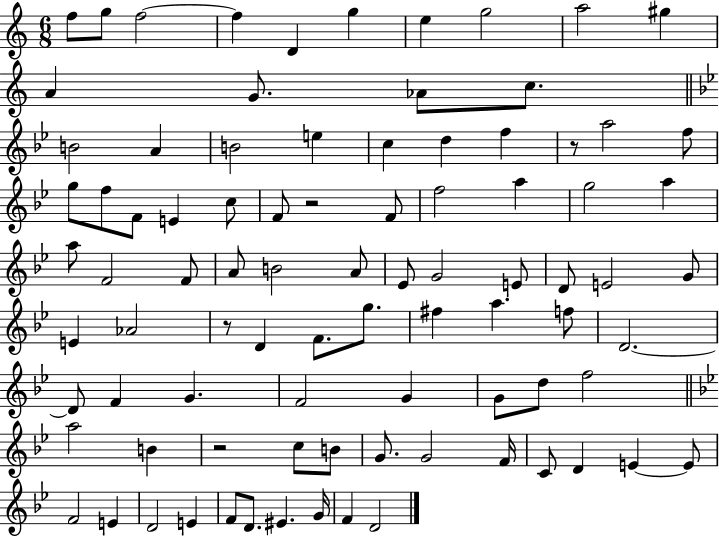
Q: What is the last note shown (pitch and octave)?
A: D4